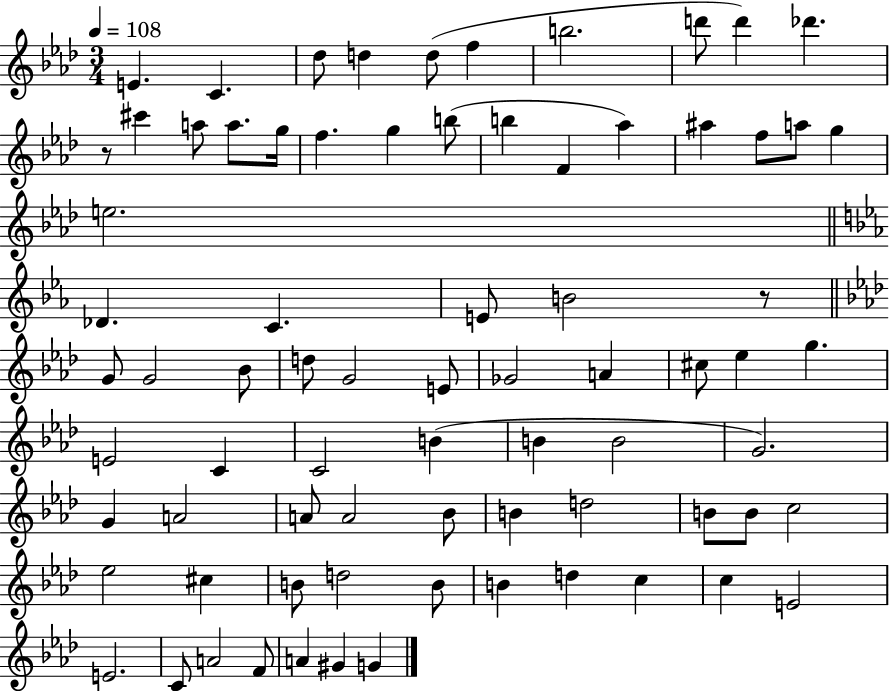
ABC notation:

X:1
T:
M:3/4
L:1/8
Q:1/4=108
K:Ab
=E3 C3 | d =d2 (=d f2 | =b6 | =d' =d'2) _d'3 |
z ^c'2 =a =a3/2 g/2 | f3 g2 (=b | =b2 F2 a2) | ^a2 f =a g2 |
=e6 ||
K:Cm
_D3 C3 | =E =B4 z ||
K:Ab
G G4 B | =d G4 =E | _G4 =A2 | ^c e2 g3 |
=E4 C2 | C4 (=B2 | =B2 =B4 | G6) |
G2 =A4 | =A =A4 B | =B2 =d4 | =B =B c4 |
e4 ^c2 | =B =d4 =B | =B2 =d2 c2 | c2 =E4 |
=E6 | C =A4 F | =A2 ^G2 =G2 |]